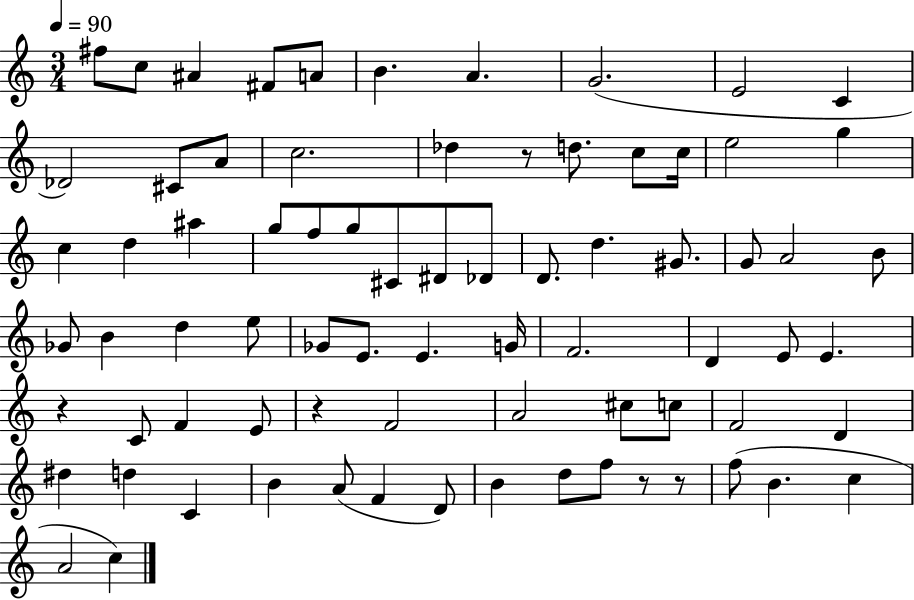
X:1
T:
M:3/4
L:1/8
Q:1/4=90
K:C
^f c ^A2 ^F =A | B3 A3 | (G6 | E4 C2 |
_D4) ^C A | c6 | _d2 z =d3/2 c c/2 | e4 g2 |
c2 d2 ^a2 | g f g ^C ^D _D | D3/2 d3 ^G3/2 | G A4 B |
_G B2 d2 e | _G E3/2 E3 =G/2 | F6 | D2 E E3 |
z2 C F2 E | z2 F4 | A4 ^c =c | F4 D2 |
^d2 =d2 C2 | B2 (A F2 D) | B2 d f z z | (f B3 c2 |
A4 c2) |]